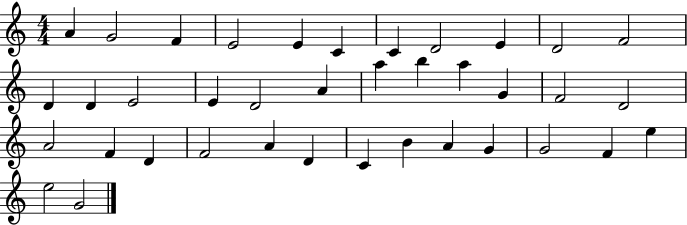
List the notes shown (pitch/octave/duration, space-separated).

A4/q G4/h F4/q E4/h E4/q C4/q C4/q D4/h E4/q D4/h F4/h D4/q D4/q E4/h E4/q D4/h A4/q A5/q B5/q A5/q G4/q F4/h D4/h A4/h F4/q D4/q F4/h A4/q D4/q C4/q B4/q A4/q G4/q G4/h F4/q E5/q E5/h G4/h